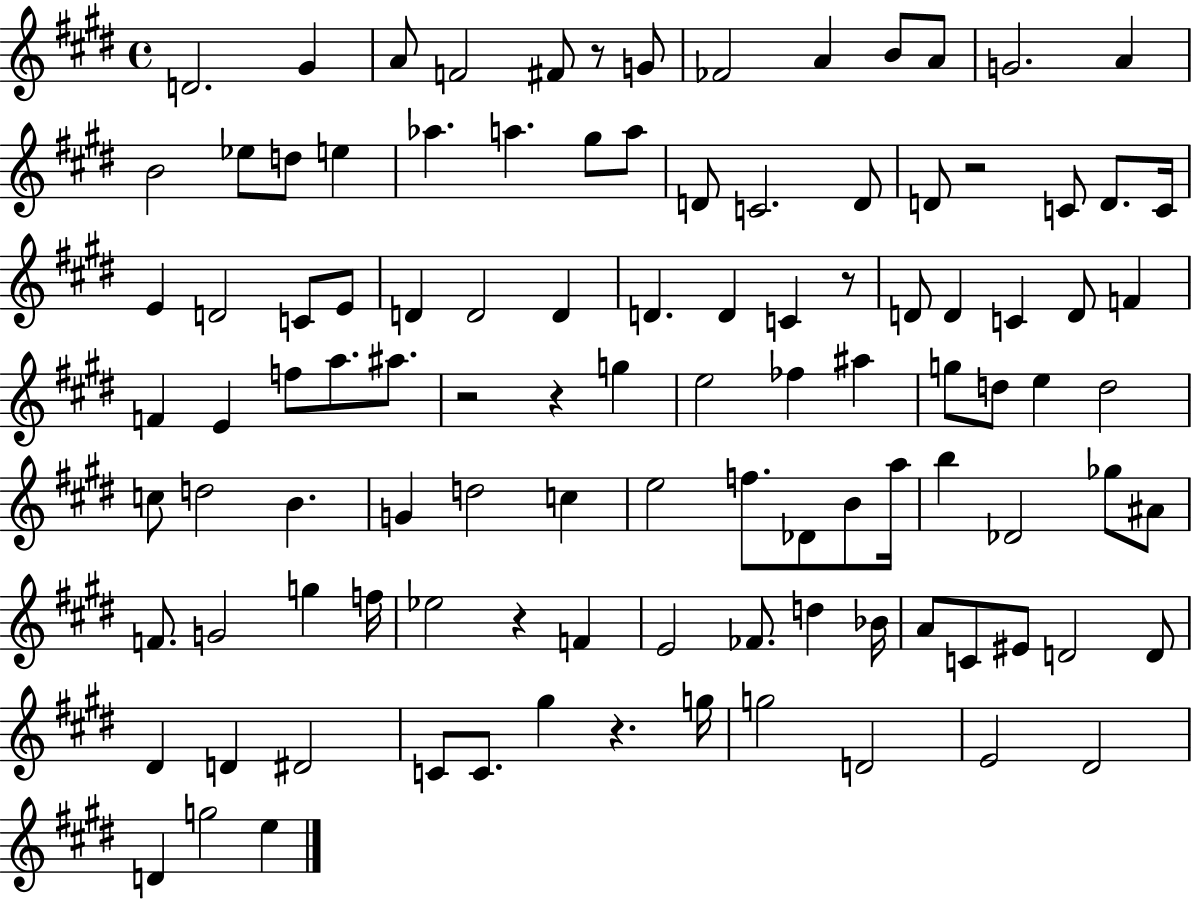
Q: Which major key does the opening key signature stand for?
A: E major